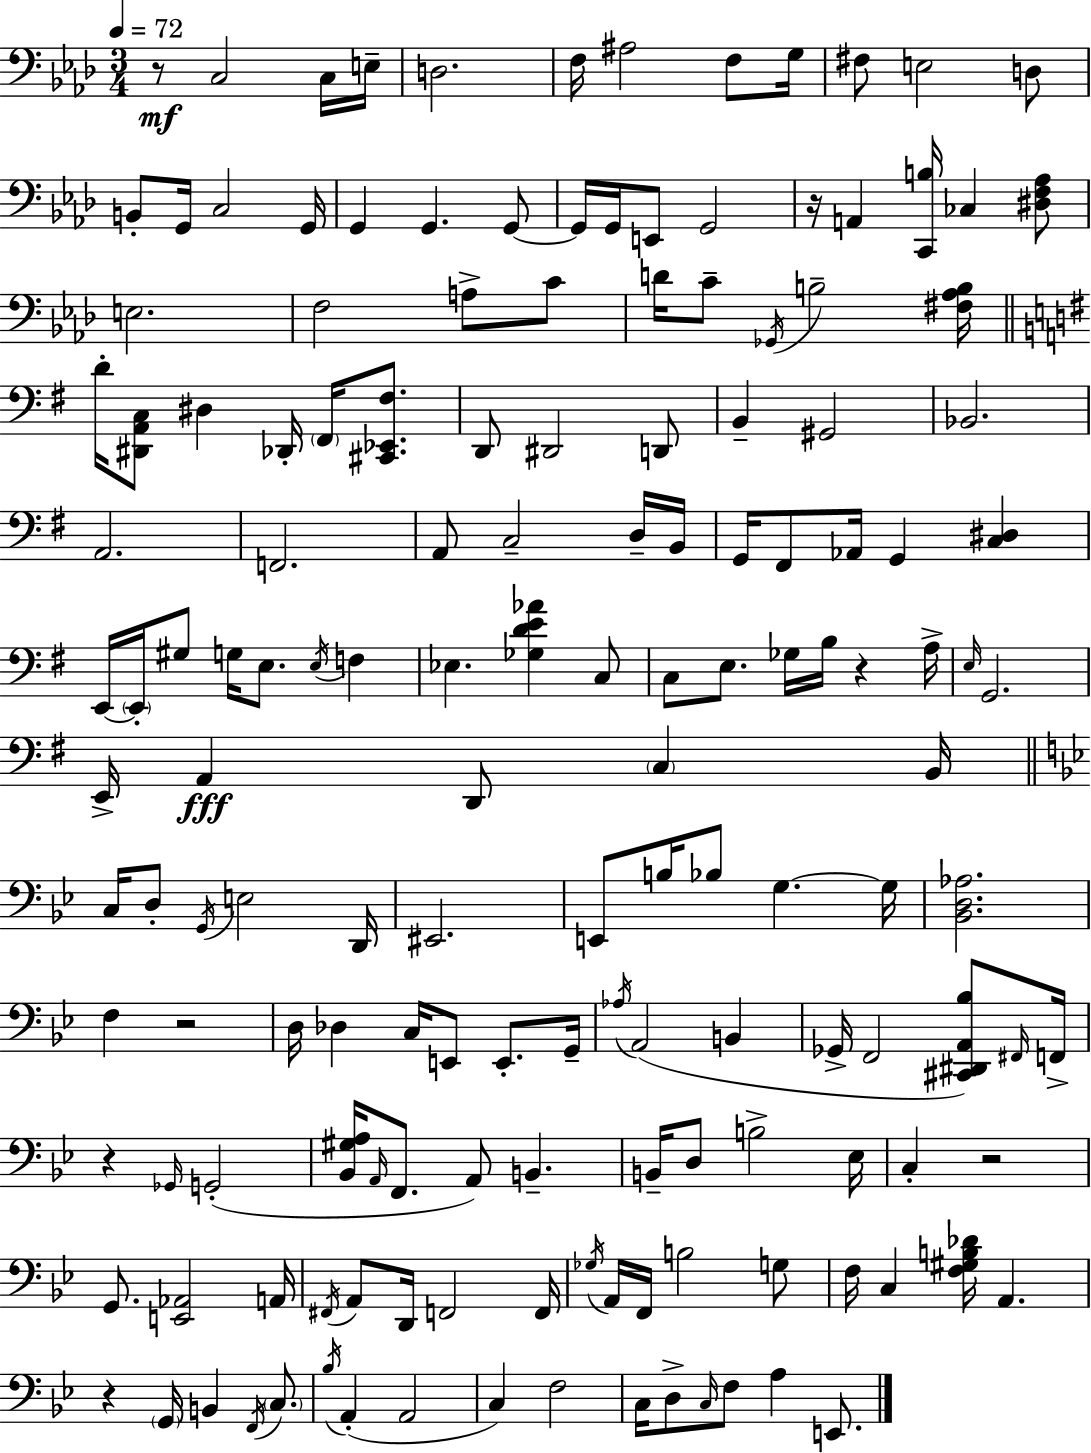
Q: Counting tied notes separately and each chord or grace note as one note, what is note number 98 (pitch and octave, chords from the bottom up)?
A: E2